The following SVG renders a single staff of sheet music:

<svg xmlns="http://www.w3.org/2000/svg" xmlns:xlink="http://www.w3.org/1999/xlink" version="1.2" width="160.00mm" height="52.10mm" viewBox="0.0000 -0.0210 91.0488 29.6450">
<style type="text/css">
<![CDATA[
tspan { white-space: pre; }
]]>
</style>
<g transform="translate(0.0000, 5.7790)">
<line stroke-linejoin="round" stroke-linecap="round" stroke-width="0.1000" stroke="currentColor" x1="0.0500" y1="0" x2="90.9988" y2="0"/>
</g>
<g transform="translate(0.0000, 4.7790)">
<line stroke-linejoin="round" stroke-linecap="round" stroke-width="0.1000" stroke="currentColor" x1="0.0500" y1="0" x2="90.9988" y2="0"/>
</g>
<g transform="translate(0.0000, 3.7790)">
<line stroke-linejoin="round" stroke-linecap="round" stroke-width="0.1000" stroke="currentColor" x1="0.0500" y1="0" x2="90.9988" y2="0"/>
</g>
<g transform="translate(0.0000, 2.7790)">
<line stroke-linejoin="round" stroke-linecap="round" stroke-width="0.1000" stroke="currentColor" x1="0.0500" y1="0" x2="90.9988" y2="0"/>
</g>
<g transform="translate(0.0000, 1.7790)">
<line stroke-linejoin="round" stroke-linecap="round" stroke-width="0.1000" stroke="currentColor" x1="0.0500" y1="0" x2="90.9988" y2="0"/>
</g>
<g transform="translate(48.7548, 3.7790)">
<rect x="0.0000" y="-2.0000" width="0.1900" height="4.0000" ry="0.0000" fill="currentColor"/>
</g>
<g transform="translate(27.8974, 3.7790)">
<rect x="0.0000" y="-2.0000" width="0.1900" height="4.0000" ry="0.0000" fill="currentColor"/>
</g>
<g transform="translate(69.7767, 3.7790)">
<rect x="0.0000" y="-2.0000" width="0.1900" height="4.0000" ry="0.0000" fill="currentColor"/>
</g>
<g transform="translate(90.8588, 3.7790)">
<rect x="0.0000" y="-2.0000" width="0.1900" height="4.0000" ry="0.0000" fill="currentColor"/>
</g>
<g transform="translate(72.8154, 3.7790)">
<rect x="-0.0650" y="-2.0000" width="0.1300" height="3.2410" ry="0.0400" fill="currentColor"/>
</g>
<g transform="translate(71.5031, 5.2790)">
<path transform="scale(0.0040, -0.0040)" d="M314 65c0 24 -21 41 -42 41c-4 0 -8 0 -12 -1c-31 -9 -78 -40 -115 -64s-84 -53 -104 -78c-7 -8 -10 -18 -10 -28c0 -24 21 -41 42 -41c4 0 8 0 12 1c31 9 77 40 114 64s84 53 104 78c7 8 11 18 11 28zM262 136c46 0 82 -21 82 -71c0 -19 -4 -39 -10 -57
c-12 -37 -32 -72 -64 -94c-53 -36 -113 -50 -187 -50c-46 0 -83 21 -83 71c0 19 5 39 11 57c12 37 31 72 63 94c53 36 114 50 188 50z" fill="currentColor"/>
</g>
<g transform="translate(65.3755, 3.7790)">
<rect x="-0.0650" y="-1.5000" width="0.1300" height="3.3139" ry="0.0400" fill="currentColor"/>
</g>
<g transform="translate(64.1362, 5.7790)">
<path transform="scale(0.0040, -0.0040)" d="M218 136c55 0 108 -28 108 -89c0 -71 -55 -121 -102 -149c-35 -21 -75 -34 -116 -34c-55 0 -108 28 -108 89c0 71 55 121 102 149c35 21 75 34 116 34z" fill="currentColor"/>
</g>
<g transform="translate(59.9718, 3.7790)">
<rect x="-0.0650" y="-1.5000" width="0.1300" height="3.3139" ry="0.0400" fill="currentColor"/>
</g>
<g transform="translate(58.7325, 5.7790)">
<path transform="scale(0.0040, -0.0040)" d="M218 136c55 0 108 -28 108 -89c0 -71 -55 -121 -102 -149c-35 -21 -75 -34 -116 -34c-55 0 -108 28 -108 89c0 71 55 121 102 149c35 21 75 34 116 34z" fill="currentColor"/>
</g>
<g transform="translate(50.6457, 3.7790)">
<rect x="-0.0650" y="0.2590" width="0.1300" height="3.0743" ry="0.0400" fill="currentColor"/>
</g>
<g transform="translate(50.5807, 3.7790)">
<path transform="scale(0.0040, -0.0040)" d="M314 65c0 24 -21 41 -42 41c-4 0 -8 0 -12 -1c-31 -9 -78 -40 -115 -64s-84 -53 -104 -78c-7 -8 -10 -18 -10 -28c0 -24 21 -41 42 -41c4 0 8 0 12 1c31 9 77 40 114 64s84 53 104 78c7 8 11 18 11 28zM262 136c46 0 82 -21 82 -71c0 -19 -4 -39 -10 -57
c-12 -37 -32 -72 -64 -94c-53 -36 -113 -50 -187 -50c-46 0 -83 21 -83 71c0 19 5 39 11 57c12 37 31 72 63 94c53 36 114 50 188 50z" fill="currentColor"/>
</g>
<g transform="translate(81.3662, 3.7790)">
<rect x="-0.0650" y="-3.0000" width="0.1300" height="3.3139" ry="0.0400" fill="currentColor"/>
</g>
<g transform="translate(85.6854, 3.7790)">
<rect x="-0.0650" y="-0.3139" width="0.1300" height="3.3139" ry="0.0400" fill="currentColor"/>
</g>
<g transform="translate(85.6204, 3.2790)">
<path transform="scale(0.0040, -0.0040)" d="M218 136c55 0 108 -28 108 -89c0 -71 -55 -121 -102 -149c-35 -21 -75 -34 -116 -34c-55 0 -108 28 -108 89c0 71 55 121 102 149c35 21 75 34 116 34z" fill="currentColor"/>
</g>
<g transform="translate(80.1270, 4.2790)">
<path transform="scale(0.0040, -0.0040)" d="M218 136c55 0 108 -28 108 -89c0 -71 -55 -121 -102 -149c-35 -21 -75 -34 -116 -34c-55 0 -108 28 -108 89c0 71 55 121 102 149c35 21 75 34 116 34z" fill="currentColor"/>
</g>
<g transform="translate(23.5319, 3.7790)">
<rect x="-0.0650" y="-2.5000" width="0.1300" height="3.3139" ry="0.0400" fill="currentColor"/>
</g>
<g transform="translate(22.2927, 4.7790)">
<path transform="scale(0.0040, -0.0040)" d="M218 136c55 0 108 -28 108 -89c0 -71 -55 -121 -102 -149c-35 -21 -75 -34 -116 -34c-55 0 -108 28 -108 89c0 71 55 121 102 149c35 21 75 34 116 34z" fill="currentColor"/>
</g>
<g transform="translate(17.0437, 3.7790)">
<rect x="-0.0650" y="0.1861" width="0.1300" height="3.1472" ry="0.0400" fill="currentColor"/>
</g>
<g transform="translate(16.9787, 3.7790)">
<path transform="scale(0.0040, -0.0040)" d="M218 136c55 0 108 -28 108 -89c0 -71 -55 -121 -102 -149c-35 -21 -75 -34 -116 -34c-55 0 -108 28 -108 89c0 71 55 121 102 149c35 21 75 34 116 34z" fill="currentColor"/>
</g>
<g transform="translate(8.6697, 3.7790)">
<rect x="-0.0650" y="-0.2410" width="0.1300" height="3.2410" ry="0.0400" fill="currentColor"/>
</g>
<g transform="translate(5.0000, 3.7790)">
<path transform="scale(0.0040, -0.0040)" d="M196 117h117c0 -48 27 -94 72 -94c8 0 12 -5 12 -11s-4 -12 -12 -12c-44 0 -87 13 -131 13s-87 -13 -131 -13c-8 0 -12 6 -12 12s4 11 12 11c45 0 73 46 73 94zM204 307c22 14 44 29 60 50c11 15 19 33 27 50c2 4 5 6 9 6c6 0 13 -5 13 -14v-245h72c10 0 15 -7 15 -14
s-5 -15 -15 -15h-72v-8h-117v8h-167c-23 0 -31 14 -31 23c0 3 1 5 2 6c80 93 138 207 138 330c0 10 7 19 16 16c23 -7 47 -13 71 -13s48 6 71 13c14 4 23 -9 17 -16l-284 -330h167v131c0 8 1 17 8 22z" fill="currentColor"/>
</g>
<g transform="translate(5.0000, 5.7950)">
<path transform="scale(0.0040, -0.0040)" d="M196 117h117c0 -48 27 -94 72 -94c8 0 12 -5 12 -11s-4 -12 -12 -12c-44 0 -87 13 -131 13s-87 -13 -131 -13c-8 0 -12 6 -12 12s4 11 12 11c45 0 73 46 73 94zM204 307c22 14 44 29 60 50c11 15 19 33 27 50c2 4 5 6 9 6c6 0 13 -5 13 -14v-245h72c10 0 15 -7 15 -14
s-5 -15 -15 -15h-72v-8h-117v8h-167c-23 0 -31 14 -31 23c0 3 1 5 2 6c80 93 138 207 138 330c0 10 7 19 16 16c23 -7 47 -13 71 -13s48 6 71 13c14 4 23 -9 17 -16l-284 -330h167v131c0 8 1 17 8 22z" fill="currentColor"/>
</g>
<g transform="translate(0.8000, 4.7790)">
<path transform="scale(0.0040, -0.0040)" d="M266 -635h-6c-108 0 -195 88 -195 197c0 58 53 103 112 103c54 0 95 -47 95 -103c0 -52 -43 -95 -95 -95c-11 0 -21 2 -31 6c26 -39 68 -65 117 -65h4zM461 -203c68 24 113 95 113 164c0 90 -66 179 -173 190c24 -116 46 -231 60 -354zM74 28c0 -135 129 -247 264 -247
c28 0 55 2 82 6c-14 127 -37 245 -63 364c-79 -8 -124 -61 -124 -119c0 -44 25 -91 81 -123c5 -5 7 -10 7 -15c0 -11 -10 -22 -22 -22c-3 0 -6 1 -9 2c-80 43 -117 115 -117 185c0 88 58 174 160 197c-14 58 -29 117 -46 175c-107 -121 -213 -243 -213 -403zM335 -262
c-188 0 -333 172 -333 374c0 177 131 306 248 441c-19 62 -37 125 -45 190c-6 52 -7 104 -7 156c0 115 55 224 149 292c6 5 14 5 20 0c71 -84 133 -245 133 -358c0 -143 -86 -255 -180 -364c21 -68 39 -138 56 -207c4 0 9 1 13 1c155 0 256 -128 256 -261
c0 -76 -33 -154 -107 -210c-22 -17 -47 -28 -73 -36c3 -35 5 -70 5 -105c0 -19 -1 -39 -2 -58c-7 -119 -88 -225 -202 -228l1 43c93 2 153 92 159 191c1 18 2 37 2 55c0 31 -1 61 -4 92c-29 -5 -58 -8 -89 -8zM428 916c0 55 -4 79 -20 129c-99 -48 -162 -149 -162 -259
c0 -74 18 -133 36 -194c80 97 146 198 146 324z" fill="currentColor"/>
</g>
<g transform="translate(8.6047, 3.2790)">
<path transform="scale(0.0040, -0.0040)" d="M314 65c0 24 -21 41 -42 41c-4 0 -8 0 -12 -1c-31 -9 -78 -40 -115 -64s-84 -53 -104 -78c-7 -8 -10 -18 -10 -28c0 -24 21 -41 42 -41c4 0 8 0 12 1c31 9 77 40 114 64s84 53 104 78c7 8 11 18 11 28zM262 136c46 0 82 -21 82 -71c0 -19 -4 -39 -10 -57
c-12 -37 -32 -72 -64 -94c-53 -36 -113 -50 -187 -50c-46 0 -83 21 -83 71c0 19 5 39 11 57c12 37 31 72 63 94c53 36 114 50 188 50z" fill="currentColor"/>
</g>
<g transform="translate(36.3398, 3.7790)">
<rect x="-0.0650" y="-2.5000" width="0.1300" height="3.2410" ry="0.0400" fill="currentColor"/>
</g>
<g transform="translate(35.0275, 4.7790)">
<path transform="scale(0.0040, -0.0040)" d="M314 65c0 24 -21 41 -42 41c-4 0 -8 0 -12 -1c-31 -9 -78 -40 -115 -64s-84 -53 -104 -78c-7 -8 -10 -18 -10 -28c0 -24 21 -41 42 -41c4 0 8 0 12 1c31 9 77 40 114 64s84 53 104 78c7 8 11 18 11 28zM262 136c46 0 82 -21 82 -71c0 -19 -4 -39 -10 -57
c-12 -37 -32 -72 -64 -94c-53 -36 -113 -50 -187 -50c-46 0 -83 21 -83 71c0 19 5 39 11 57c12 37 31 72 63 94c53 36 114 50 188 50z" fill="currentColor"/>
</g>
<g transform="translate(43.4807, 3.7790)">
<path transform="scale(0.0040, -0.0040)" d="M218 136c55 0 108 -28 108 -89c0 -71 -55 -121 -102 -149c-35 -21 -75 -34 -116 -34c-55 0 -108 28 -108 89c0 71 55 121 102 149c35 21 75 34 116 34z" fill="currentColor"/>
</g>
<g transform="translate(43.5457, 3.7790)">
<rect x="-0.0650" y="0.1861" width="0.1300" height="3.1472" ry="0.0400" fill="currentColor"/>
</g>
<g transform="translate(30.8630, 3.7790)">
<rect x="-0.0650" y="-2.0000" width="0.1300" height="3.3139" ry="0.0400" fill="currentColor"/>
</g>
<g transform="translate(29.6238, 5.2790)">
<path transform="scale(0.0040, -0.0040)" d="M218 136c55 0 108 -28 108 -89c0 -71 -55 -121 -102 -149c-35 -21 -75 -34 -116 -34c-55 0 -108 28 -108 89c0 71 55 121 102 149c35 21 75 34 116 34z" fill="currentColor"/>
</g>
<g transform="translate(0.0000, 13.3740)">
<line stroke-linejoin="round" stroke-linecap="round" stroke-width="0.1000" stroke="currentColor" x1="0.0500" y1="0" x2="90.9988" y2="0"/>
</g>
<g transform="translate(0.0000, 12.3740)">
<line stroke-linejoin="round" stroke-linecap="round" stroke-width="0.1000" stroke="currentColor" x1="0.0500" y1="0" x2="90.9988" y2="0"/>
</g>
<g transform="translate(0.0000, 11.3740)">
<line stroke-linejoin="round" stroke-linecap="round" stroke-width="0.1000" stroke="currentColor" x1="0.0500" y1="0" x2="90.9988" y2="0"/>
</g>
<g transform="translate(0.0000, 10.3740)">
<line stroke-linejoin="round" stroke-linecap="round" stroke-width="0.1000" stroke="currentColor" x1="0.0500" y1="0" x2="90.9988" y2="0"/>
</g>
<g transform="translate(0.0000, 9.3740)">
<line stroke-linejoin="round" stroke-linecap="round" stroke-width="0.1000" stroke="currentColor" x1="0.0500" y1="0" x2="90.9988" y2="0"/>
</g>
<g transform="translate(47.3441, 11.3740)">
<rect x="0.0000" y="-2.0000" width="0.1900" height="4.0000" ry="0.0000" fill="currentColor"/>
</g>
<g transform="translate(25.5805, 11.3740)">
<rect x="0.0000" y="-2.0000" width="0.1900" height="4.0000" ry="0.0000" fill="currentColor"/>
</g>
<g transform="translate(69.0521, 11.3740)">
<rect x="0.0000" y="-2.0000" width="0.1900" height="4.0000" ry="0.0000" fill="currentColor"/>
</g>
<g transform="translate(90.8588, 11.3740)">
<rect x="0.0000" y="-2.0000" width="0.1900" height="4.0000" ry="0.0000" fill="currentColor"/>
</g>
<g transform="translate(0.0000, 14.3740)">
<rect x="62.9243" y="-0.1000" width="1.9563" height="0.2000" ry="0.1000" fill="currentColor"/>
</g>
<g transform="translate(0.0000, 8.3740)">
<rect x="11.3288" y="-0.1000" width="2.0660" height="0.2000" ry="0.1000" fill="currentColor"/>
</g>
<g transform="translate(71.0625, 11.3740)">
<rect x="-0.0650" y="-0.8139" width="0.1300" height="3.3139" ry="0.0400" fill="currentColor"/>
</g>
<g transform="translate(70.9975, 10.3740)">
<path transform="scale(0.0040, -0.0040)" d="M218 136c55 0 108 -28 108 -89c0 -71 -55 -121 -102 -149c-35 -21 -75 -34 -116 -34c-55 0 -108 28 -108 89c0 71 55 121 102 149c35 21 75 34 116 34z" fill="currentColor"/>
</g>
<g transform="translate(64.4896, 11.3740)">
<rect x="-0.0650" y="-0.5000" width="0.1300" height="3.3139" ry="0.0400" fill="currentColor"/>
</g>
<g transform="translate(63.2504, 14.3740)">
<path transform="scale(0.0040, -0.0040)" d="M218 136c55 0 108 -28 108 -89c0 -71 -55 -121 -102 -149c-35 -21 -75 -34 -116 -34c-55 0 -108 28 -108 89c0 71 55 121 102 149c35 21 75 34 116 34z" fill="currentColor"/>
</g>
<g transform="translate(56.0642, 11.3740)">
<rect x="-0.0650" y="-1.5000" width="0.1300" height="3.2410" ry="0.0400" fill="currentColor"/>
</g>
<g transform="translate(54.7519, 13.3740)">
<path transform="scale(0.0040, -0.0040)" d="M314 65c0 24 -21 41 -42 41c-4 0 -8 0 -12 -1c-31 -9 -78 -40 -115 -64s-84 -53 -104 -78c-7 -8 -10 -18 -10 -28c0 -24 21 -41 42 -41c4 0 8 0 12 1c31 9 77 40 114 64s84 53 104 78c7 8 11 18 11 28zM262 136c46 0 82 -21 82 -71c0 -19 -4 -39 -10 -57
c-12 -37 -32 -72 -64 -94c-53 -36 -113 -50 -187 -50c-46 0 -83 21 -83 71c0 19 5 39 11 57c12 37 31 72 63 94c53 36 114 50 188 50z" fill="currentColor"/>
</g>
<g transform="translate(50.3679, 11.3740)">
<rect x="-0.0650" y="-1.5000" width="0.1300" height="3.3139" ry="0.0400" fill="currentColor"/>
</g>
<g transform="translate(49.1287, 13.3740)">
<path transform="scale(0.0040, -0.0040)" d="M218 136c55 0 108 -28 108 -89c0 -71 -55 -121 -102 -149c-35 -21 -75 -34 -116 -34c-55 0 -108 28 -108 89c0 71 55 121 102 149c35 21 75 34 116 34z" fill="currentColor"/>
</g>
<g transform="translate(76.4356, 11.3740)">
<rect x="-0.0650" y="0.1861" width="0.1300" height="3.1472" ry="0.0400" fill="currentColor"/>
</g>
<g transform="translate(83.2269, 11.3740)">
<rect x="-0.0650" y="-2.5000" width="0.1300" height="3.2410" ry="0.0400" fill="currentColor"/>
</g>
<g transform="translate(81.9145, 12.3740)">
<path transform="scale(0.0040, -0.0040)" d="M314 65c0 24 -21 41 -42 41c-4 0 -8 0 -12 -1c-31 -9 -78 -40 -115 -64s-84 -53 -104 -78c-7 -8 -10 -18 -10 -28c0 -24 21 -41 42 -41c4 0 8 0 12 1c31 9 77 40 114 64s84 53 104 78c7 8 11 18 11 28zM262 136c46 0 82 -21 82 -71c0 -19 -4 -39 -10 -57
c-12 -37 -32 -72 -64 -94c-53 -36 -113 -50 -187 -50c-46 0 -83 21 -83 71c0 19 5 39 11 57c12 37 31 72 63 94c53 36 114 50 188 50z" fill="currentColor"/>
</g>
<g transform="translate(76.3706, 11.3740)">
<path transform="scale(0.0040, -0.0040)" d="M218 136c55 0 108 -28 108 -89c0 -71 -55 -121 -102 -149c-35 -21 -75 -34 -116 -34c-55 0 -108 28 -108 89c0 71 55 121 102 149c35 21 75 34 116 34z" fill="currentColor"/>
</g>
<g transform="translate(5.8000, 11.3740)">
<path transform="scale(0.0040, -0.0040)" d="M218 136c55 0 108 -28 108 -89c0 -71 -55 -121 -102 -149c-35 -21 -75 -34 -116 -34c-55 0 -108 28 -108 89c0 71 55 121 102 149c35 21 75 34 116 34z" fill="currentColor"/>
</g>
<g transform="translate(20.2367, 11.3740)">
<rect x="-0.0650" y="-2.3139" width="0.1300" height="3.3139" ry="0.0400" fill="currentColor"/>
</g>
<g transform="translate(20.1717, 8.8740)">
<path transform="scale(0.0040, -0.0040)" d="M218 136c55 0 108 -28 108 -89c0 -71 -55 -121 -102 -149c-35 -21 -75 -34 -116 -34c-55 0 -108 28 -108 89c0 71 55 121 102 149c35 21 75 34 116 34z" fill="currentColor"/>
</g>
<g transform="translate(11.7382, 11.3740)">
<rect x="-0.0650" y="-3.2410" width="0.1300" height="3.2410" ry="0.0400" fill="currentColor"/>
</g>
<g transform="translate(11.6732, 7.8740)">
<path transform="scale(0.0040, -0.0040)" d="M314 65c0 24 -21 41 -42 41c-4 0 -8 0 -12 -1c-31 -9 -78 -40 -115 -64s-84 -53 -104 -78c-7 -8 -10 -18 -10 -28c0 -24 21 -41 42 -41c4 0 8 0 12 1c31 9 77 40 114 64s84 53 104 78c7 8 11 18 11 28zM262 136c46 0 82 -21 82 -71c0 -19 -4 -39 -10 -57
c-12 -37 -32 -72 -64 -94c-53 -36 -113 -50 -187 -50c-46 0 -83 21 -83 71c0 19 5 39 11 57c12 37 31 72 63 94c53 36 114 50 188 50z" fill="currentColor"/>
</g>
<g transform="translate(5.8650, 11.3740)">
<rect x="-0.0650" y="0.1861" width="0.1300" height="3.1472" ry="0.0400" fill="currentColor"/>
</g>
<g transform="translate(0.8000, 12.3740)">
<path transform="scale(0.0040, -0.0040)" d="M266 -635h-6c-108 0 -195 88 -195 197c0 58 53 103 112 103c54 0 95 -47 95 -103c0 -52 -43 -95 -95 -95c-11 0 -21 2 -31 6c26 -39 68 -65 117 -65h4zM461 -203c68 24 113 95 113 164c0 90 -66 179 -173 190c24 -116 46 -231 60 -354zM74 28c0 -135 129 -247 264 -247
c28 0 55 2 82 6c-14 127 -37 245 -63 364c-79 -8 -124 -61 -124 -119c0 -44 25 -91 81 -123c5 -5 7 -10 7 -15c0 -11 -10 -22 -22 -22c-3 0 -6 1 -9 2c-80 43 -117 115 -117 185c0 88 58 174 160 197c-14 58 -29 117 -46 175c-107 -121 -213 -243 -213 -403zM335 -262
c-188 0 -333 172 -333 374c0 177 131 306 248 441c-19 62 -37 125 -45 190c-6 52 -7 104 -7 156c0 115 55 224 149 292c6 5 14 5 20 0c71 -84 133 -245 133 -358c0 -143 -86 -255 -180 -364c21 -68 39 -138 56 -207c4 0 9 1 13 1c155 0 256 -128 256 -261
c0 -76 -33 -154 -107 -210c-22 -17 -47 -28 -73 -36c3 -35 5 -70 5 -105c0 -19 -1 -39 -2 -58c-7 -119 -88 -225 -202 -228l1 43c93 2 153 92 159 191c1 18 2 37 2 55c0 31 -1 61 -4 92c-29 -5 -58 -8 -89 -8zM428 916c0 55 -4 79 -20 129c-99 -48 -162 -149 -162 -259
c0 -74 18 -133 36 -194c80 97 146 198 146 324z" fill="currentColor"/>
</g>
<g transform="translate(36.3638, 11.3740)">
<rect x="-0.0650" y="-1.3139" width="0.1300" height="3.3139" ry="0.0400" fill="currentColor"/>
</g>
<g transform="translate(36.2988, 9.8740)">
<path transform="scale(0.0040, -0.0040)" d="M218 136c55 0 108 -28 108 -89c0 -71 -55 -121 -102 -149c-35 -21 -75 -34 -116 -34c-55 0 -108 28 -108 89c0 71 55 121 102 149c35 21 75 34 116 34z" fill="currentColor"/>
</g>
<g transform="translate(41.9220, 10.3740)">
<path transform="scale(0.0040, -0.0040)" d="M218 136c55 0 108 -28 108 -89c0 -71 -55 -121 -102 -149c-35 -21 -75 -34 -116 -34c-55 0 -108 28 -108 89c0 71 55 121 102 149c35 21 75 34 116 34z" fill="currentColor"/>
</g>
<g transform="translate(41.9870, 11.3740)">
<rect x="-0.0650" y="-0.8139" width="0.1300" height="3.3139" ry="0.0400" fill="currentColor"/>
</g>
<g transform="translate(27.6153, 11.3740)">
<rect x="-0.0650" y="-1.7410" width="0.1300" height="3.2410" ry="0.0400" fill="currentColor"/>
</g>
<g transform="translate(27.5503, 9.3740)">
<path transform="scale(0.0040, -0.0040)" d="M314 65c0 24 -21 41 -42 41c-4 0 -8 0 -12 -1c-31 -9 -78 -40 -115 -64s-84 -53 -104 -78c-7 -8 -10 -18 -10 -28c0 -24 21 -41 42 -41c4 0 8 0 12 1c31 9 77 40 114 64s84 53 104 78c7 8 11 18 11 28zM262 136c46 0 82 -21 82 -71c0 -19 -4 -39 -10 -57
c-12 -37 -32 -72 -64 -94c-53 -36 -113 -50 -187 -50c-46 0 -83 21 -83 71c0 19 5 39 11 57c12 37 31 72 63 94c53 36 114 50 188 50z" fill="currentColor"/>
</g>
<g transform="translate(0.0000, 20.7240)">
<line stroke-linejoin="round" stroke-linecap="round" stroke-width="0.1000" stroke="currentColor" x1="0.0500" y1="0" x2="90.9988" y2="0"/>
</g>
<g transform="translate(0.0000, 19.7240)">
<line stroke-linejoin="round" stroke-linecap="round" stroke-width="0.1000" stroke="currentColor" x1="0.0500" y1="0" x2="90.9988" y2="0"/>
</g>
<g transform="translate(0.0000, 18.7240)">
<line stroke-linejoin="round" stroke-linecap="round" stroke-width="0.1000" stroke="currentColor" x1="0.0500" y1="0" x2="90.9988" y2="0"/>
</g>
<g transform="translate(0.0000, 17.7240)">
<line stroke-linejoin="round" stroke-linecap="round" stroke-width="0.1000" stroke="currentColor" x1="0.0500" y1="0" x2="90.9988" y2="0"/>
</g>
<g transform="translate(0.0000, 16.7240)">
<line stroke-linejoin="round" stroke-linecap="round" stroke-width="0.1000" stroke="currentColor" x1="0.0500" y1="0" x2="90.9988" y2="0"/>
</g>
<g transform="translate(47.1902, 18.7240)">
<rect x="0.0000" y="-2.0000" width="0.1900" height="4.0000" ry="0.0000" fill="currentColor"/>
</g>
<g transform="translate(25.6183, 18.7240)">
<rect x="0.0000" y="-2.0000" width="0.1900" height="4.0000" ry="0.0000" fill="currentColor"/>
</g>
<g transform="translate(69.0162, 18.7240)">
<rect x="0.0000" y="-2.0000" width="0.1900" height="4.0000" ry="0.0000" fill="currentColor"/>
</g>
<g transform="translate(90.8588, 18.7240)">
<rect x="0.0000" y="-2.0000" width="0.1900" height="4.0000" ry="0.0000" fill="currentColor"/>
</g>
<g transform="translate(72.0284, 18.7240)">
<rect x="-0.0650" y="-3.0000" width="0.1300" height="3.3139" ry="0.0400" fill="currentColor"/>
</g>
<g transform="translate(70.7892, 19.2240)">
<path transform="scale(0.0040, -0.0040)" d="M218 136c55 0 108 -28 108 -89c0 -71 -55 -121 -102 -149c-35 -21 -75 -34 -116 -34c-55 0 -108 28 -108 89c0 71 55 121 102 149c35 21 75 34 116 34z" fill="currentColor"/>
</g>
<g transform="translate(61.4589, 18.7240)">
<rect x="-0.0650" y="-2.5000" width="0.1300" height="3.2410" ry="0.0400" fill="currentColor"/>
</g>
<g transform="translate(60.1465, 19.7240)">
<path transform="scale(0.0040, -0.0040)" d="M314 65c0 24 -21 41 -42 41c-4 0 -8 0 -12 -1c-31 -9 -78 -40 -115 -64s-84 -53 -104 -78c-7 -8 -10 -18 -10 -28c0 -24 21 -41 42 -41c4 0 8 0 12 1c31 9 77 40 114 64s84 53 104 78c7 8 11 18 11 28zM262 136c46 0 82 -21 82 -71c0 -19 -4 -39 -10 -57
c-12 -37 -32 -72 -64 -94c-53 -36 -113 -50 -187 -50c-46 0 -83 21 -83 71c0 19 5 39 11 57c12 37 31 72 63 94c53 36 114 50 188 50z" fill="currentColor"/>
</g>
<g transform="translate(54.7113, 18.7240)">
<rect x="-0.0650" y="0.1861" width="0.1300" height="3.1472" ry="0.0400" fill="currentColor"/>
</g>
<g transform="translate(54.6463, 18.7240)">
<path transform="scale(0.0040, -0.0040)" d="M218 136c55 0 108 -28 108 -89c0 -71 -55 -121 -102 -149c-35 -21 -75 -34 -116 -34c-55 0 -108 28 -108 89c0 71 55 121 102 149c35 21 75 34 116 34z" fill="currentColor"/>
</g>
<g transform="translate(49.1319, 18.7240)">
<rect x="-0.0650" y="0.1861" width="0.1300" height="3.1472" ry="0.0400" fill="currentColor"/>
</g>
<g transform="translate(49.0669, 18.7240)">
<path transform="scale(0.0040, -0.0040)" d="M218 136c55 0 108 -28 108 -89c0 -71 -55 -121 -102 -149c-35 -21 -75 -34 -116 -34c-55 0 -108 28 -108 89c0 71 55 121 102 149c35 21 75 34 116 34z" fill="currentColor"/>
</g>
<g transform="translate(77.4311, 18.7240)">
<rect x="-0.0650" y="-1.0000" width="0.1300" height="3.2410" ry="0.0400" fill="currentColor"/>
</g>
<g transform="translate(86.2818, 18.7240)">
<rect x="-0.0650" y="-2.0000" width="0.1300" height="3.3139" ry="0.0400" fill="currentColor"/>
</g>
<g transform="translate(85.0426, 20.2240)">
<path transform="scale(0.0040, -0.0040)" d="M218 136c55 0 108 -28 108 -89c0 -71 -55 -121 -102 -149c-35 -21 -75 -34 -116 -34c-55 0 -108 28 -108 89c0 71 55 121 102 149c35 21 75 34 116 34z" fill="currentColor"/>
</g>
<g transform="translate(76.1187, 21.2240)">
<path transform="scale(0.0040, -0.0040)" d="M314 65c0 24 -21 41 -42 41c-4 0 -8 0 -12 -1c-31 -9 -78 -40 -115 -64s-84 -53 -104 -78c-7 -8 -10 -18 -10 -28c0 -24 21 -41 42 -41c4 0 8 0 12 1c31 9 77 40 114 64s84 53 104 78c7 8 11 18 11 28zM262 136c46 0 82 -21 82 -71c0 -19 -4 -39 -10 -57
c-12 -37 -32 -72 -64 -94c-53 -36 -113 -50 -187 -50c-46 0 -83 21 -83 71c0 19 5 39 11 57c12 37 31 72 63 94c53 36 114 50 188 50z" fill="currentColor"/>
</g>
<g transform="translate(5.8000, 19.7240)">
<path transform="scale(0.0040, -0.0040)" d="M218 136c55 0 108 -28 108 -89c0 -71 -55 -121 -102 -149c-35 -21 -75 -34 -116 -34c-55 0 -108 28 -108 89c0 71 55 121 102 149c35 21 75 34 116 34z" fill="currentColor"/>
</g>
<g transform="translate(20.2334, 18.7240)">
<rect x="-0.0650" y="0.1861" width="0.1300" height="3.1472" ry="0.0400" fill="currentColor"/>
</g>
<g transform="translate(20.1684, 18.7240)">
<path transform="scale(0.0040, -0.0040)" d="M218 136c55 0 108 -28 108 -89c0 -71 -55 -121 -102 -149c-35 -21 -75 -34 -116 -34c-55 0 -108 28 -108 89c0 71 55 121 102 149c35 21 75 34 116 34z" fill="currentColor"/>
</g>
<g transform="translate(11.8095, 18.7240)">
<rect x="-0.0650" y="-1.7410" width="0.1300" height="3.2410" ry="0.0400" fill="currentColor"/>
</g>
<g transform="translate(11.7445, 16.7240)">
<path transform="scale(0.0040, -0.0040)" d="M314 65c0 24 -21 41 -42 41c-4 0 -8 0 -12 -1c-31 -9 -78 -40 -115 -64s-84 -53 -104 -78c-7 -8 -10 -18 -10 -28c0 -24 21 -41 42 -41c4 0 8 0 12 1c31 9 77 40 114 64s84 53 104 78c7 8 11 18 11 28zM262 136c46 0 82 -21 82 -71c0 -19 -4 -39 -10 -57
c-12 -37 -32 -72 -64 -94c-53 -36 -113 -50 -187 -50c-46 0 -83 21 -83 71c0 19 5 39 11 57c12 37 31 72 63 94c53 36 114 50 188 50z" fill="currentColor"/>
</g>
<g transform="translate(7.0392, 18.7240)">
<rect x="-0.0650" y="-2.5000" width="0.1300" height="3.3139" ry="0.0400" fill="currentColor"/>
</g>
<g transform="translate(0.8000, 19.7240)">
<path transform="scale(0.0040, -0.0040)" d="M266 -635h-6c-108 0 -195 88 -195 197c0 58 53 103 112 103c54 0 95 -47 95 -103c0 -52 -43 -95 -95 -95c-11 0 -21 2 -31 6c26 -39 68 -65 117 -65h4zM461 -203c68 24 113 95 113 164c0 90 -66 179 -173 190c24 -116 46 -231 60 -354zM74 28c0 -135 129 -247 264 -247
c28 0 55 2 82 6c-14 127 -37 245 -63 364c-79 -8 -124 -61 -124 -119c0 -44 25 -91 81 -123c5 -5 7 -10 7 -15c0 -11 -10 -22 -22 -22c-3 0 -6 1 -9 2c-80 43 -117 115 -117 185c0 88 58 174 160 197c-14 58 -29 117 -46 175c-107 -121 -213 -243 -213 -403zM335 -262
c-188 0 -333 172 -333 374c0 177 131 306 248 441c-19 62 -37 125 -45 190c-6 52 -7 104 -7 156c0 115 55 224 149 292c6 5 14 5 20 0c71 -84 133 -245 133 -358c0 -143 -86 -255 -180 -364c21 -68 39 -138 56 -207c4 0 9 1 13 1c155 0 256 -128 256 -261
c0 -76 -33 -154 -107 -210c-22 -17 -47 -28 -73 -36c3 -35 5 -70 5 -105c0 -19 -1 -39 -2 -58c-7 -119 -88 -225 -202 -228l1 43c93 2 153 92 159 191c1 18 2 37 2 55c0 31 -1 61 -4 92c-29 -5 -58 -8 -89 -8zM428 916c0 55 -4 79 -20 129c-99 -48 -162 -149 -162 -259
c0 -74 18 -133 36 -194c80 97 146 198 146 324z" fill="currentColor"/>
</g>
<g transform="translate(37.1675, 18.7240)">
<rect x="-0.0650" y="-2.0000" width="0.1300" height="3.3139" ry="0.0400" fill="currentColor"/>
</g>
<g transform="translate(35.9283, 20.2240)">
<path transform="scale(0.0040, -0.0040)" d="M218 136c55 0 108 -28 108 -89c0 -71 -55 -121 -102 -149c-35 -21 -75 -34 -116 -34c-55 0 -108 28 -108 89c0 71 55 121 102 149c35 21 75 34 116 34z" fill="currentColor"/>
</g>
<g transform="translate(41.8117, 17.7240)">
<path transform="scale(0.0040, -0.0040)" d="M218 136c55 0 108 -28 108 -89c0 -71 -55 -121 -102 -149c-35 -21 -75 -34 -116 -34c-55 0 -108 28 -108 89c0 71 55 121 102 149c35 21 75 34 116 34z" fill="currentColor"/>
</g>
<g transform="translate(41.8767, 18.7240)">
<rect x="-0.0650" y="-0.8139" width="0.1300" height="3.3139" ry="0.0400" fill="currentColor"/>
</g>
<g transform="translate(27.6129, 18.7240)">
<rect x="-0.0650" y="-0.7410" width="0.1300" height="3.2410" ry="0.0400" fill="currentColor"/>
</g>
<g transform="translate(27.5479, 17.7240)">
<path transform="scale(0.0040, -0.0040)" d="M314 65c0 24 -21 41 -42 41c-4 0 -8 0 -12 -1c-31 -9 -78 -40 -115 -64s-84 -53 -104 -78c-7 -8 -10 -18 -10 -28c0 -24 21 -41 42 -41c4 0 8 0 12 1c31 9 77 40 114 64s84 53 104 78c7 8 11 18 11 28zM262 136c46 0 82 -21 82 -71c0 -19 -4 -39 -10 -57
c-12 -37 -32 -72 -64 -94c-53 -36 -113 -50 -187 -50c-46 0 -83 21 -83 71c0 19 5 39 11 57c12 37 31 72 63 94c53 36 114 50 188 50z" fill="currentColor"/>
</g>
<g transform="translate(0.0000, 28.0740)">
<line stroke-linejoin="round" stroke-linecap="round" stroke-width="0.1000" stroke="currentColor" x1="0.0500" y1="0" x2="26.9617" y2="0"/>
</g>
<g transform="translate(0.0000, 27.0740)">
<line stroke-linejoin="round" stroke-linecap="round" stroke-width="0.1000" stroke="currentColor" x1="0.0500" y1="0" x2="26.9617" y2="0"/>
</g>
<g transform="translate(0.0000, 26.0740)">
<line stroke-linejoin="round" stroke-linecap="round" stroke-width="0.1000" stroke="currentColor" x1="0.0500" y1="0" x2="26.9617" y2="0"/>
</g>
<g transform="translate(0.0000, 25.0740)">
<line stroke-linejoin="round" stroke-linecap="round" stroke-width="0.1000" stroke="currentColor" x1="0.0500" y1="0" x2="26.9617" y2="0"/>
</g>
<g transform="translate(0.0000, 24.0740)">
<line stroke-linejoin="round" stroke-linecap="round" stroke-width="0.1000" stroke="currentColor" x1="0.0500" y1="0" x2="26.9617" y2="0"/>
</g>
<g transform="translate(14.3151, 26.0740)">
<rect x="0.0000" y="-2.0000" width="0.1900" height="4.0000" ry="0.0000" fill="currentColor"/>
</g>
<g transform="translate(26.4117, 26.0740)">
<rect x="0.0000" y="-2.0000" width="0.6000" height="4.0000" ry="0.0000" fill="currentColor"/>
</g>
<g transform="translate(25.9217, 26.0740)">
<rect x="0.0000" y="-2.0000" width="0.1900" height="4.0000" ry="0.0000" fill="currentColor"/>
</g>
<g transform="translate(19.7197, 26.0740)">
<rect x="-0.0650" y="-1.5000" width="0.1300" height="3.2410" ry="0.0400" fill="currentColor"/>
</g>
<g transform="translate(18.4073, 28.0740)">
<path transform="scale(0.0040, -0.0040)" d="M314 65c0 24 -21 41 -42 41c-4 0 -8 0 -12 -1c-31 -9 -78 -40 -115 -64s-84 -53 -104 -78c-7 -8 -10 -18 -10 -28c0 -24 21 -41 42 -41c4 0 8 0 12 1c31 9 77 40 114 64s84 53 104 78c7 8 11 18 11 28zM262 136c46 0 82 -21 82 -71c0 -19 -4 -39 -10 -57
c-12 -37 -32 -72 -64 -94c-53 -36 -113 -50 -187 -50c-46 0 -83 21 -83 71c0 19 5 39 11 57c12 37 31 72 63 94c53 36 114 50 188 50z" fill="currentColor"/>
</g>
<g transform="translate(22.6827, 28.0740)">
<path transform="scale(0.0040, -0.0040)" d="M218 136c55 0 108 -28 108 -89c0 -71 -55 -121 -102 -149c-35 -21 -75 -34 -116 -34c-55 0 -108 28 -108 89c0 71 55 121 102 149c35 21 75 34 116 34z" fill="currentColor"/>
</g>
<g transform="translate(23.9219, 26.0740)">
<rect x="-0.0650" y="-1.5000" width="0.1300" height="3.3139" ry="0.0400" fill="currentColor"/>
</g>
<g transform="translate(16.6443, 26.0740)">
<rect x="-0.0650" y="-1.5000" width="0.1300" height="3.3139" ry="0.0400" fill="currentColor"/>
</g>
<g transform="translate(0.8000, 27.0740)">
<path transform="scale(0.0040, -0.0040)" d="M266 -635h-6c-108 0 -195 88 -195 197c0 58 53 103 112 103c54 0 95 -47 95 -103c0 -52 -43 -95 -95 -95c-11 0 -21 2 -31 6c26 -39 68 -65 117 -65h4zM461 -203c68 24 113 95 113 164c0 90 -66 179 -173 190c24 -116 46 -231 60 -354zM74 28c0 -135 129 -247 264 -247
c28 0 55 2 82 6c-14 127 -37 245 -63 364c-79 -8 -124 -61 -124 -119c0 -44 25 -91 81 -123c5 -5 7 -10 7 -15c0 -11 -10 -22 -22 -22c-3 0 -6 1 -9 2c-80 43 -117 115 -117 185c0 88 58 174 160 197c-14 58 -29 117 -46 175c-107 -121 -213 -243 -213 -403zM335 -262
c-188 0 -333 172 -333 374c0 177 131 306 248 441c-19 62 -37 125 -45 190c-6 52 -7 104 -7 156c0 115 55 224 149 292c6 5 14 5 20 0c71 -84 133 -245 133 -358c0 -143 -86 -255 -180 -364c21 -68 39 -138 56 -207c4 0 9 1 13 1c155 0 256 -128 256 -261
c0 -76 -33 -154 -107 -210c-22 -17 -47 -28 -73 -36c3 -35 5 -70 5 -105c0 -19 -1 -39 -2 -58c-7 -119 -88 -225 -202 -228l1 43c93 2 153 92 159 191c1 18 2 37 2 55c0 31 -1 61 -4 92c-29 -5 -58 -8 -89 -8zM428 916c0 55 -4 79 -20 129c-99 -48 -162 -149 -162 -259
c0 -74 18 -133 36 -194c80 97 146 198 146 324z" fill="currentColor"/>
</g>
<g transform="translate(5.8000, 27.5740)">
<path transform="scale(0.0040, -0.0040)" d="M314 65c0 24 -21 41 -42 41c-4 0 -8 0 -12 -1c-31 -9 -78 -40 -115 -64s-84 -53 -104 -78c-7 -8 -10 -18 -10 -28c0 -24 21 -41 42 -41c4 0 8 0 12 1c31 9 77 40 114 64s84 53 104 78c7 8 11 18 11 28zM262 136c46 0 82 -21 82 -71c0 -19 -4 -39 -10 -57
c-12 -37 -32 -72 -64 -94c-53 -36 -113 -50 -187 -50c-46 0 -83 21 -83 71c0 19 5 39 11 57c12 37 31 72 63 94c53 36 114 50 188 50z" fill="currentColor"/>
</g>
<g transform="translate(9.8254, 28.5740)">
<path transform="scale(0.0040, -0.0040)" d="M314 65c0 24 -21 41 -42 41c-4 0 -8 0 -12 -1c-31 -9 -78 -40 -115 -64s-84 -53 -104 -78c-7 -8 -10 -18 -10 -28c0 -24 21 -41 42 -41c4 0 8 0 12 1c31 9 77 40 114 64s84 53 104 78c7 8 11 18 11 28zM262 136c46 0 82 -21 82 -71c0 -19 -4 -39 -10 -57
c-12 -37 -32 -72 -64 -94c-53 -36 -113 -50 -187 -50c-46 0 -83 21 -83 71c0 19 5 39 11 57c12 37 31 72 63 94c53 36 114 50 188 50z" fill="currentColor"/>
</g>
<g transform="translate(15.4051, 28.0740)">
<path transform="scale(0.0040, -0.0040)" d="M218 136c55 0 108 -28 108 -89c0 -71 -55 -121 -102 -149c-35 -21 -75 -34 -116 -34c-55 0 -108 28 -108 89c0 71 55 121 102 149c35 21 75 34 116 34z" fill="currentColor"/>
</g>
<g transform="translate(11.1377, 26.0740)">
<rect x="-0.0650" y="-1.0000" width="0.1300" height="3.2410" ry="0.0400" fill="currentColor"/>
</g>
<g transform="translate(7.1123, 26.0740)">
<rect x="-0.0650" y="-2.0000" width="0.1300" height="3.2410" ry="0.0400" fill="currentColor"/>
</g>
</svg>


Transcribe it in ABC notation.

X:1
T:
M:4/4
L:1/8
K:C
c4 B2 G2 | F2 G4 B2 | B4 E2 E2 | F4 A2 c2 |
B2 b4 g2 | f4 e2 d2 | E2 E4 C2 | d2 B2 G4 |
G2 f4 B2 | d4 F2 d2 | B2 B2 G4 | A2 D4 F2 |
F4 D4 | E2 E4 E2 |]